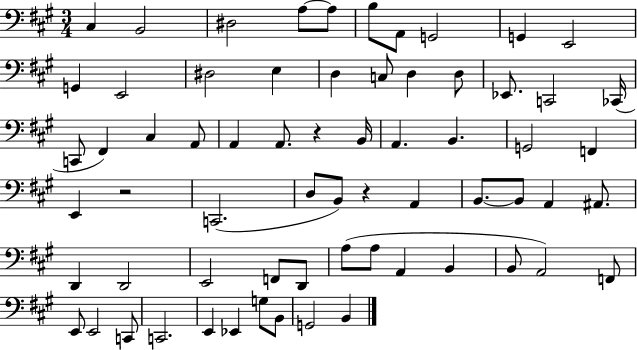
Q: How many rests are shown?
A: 3